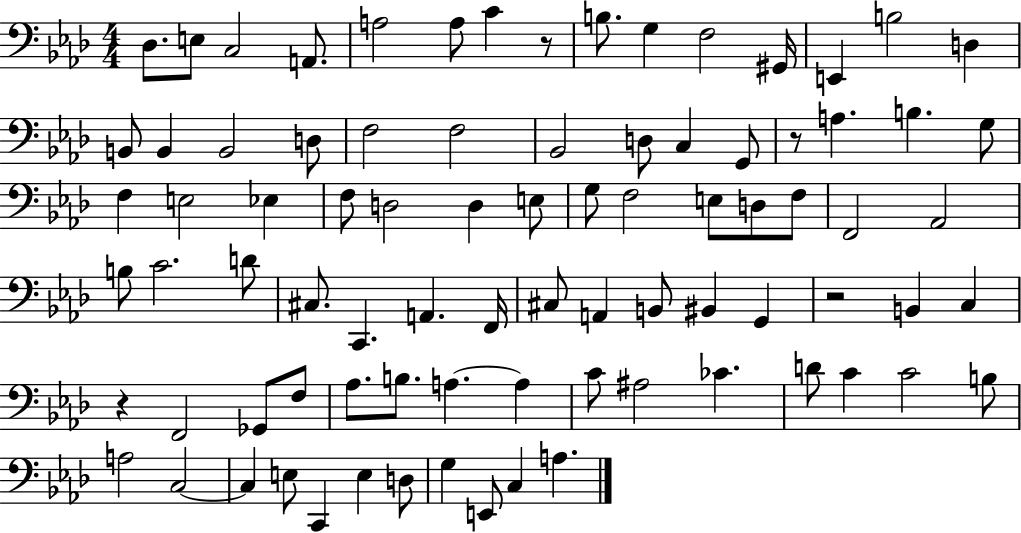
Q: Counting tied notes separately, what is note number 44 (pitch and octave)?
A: D4